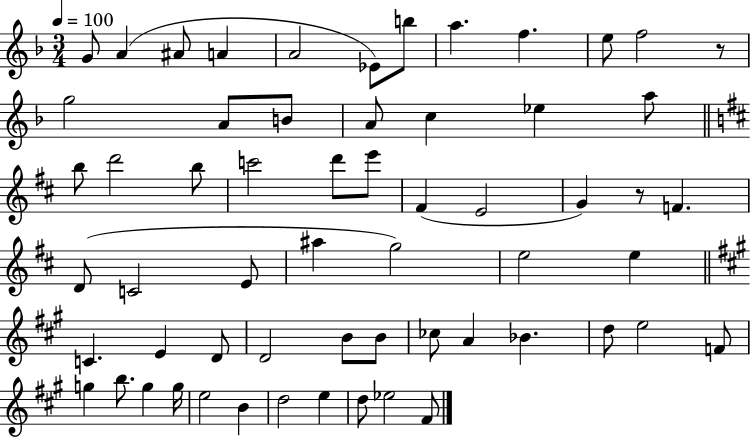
G4/e A4/q A#4/e A4/q A4/h Eb4/e B5/e A5/q. F5/q. E5/e F5/h R/e G5/h A4/e B4/e A4/e C5/q Eb5/q A5/e B5/e D6/h B5/e C6/h D6/e E6/e F#4/q E4/h G4/q R/e F4/q. D4/e C4/h E4/e A#5/q G5/h E5/h E5/q C4/q. E4/q D4/e D4/h B4/e B4/e Cb5/e A4/q Bb4/q. D5/e E5/h F4/e G5/q B5/e. G5/q G5/s E5/h B4/q D5/h E5/q D5/e Eb5/h F#4/e